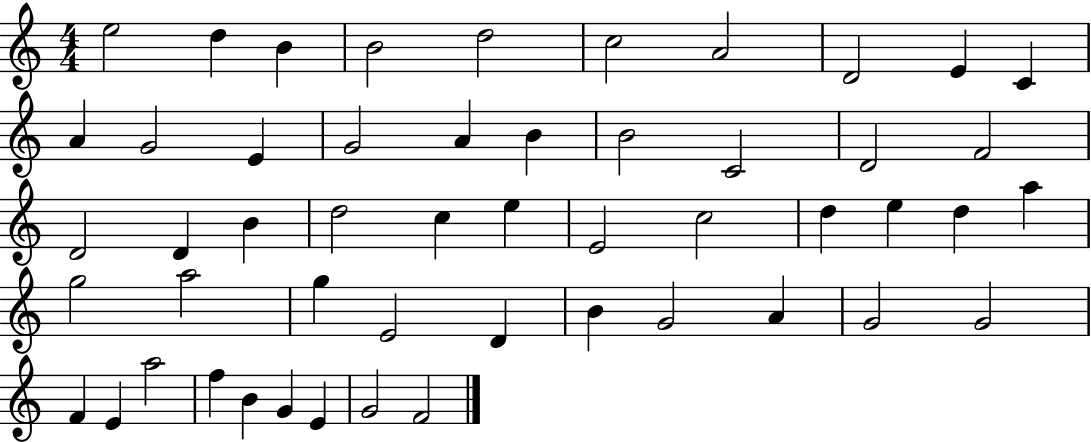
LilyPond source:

{
  \clef treble
  \numericTimeSignature
  \time 4/4
  \key c \major
  e''2 d''4 b'4 | b'2 d''2 | c''2 a'2 | d'2 e'4 c'4 | \break a'4 g'2 e'4 | g'2 a'4 b'4 | b'2 c'2 | d'2 f'2 | \break d'2 d'4 b'4 | d''2 c''4 e''4 | e'2 c''2 | d''4 e''4 d''4 a''4 | \break g''2 a''2 | g''4 e'2 d'4 | b'4 g'2 a'4 | g'2 g'2 | \break f'4 e'4 a''2 | f''4 b'4 g'4 e'4 | g'2 f'2 | \bar "|."
}